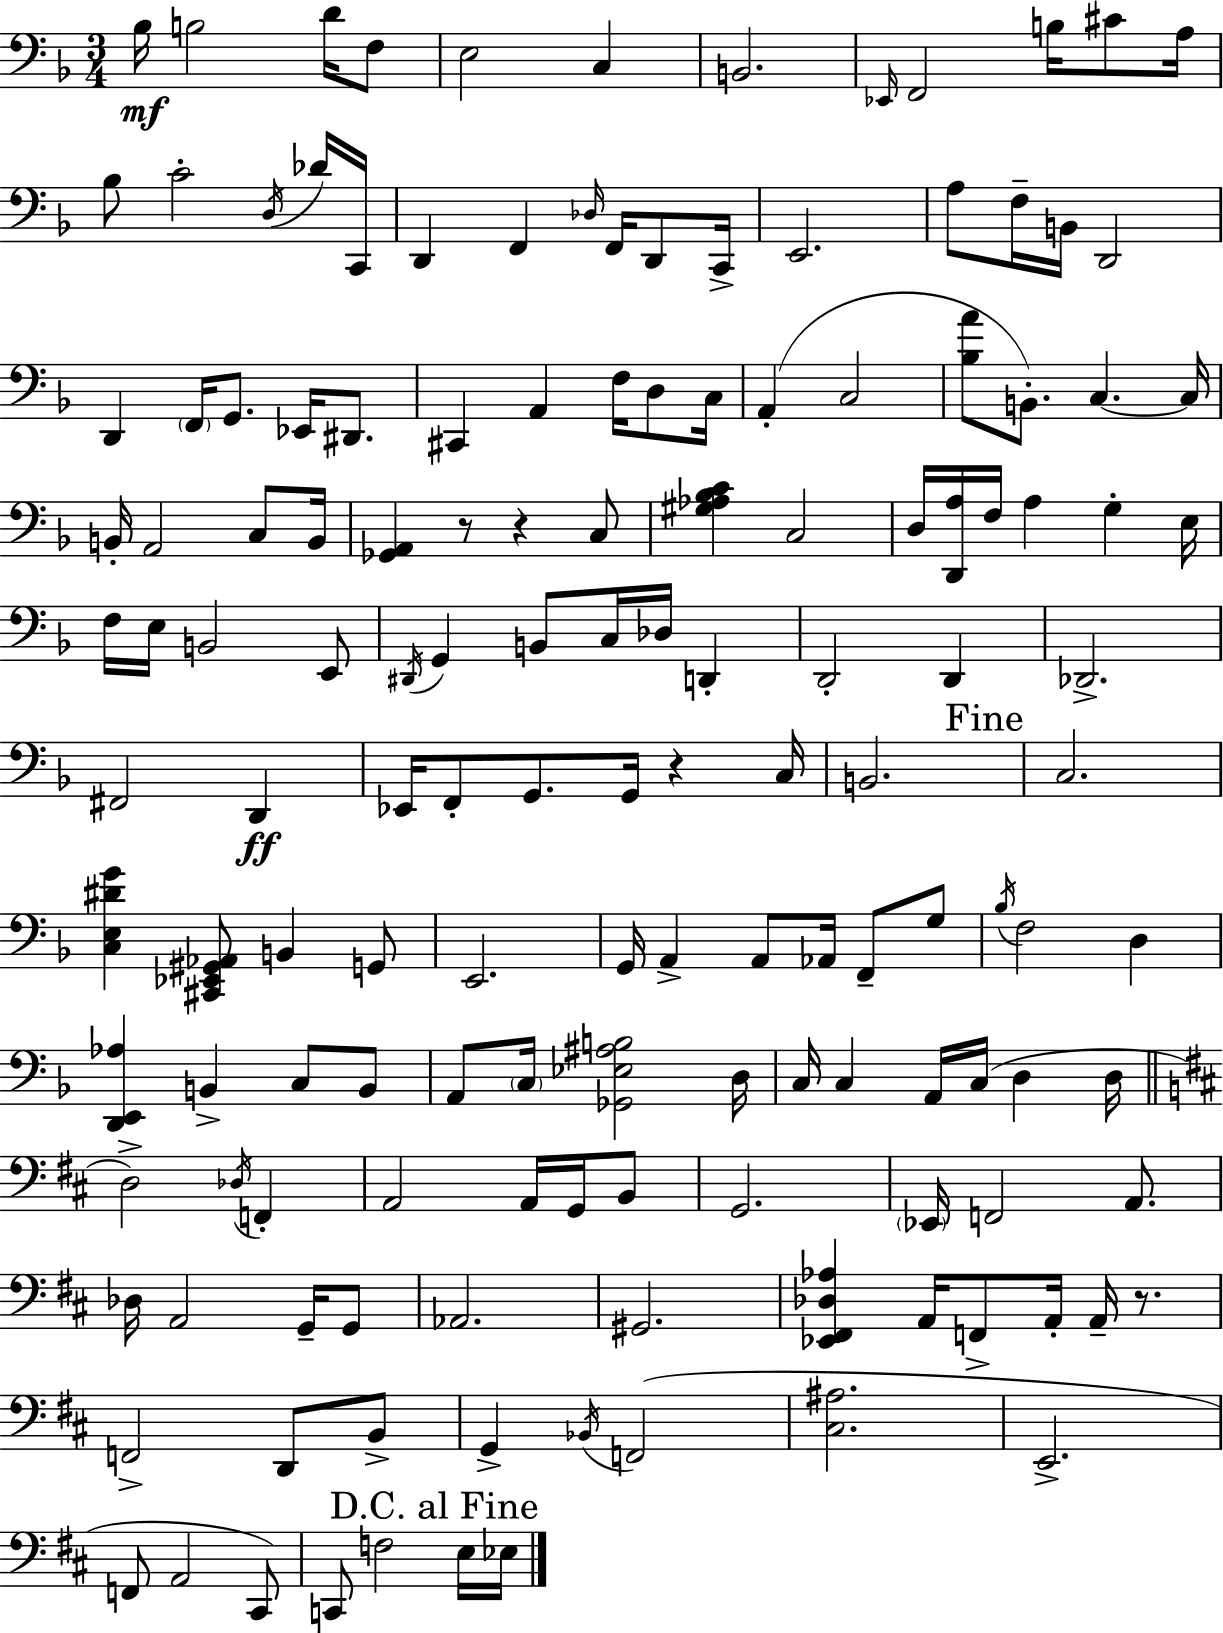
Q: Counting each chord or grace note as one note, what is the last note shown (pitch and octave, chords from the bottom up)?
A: Eb3